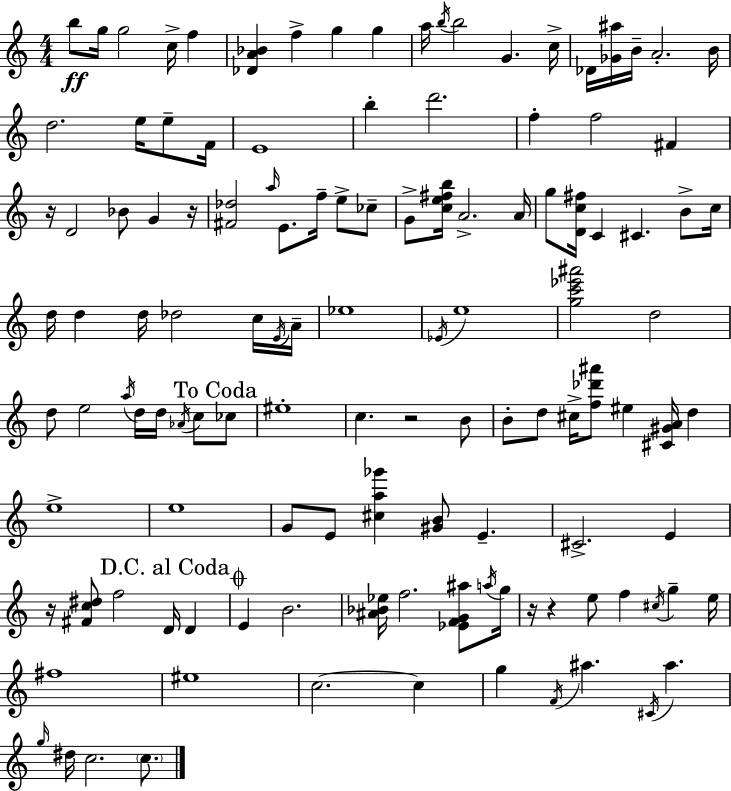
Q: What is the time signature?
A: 4/4